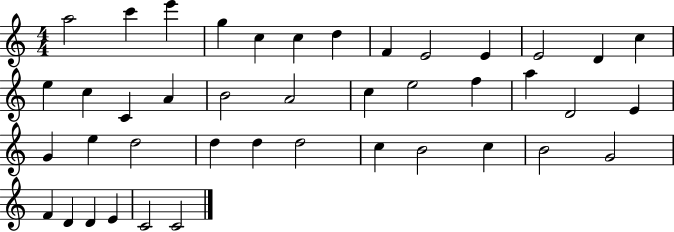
A5/h C6/q E6/q G5/q C5/q C5/q D5/q F4/q E4/h E4/q E4/h D4/q C5/q E5/q C5/q C4/q A4/q B4/h A4/h C5/q E5/h F5/q A5/q D4/h E4/q G4/q E5/q D5/h D5/q D5/q D5/h C5/q B4/h C5/q B4/h G4/h F4/q D4/q D4/q E4/q C4/h C4/h